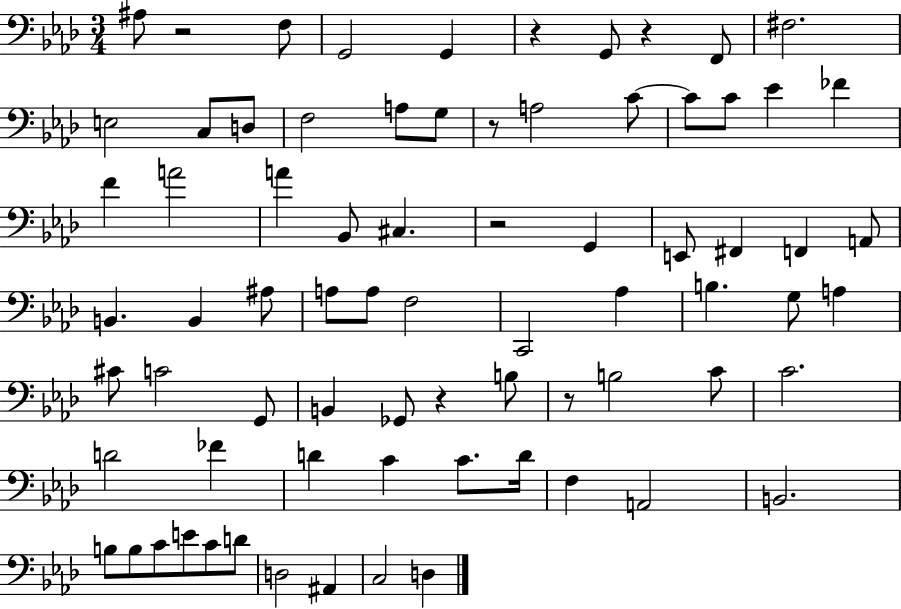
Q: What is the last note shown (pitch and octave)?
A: D3